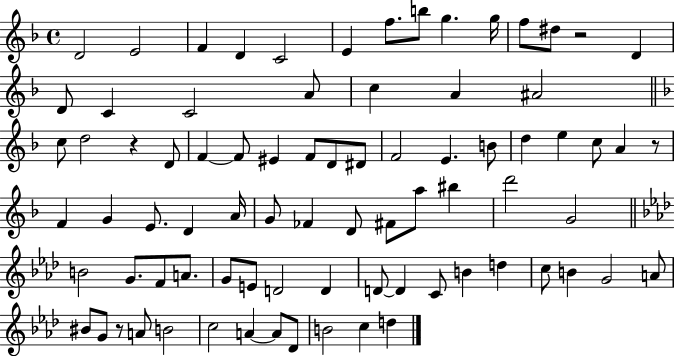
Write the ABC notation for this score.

X:1
T:
M:C
L:1/8
K:F
D4 E4 | F2 D2 C4 | E2 f3/2 =b g3 g/2 | f ^d z4 =D2 |
D C2 C4 A | c2 A2 ^A4 ||
K:F
c d4 z2 D | F2- F ^E2 F D ^D | F4 E3 =B | d2 e2 c A2 z |
F2 G2 E3/2 D2 A/2 | G _F2 D ^F a ^b2 | d'4 G4 ||
K:Ab
=B4 G3/2 F =A3/2 | G =E =D4 =D2 | =D- =D2 C =B2 =d2 | c =B2 G4 =A |
^B G z =A =B4 | c4 =A2- =A D | =B4 c2 =d2 |]